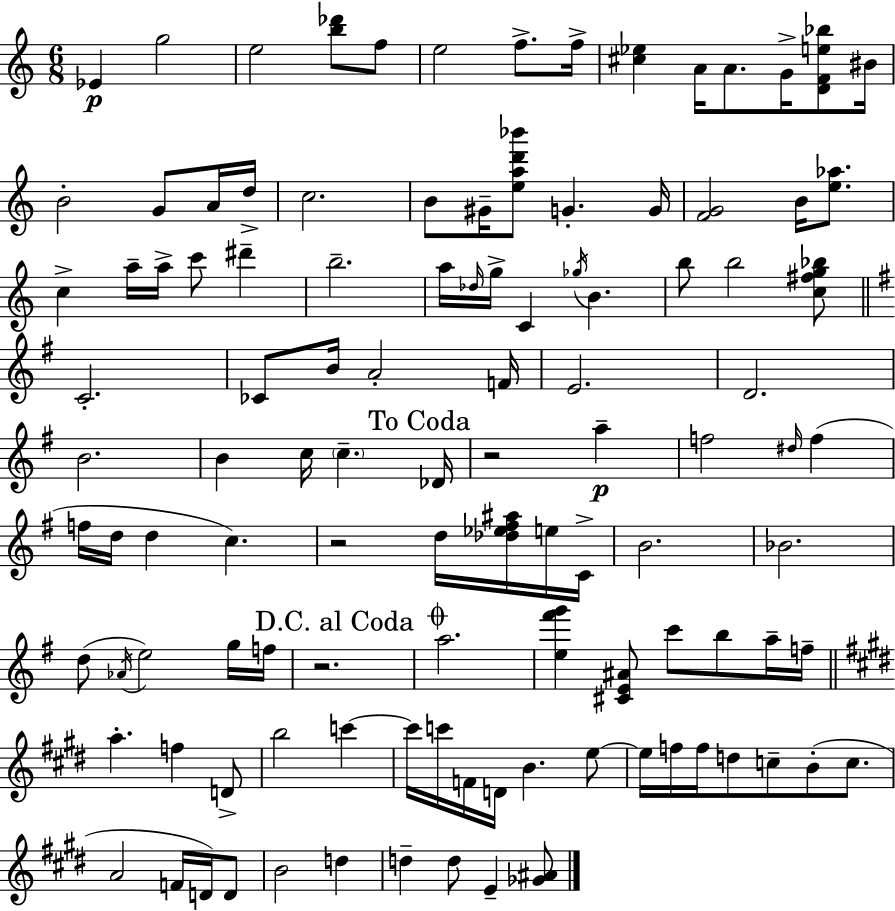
X:1
T:
M:6/8
L:1/8
K:C
!p!_E2 g4 | e4 [b_d'] f | e4 !accent!f3/2 !accent!f/2 | [^c_e]2 A/2 A3/2 !accent!G/2 [DF=e_b] ^B/2 |
.B4 G A/2 !accent!d/2 | c6 | B !tenuto!^G/2 [ead'_b'] .=G3 =G/2 | [FG]4 B/2 [e_a]3/2 |
!accent!c2 !tenuto!a/2 !accent!a/2 c' !tenuto!^d'2 | !tenuto!b6 | a/2 {_d/2} !accent!g/2 C2 {/_g/2} B3 | b b4 [c^fg_b] ||
K:G
.C6 | _C B/2 .A4 =F/2 | E6 | D6 |
B6 | B2 c/2 !tenuto!c3 _D/2 "^To Coda"| z4 !p!!tenuto!a2 | =f4 {^d/2} (=f2 |
=f/2 d/2 d2 c3) | z4 d/2 [_d_ef^a]/2 =e/2 !accent!C/2 | B6 | _B6 |
(d {/_A/2} e4) g/2 =f/2 | z6 "^D.C. al Coda"| !coda!a6 | [ef'g']2 [^CE^A] =c' b !tenuto!=a/2 !tenuto!=f/2 ||
K:E
.a3 =f2 !accent!=D | b4 =c'2- | =c'/2 =c'/2 =F/2 =D/2 B3 e- | e/2 =f/2 =f/2 =d !tenuto!=c (.B =c3/2 |
A4 =F/2 =D/2) =D | B4 =d2 | !tenuto!=d2 =d !tenuto!E2 [_G^A] |]